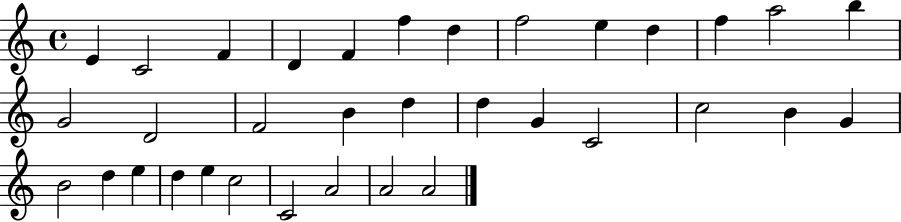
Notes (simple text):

E4/q C4/h F4/q D4/q F4/q F5/q D5/q F5/h E5/q D5/q F5/q A5/h B5/q G4/h D4/h F4/h B4/q D5/q D5/q G4/q C4/h C5/h B4/q G4/q B4/h D5/q E5/q D5/q E5/q C5/h C4/h A4/h A4/h A4/h